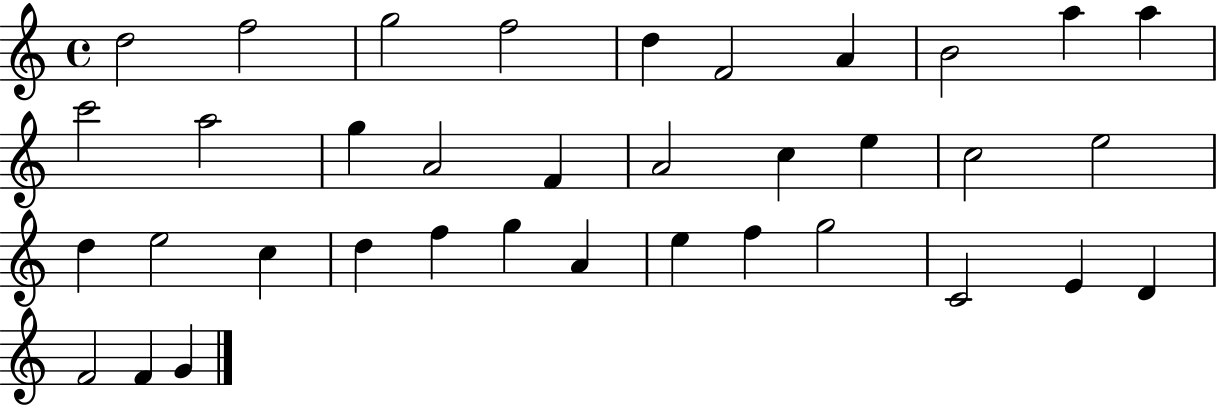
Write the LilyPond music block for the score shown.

{
  \clef treble
  \time 4/4
  \defaultTimeSignature
  \key c \major
  d''2 f''2 | g''2 f''2 | d''4 f'2 a'4 | b'2 a''4 a''4 | \break c'''2 a''2 | g''4 a'2 f'4 | a'2 c''4 e''4 | c''2 e''2 | \break d''4 e''2 c''4 | d''4 f''4 g''4 a'4 | e''4 f''4 g''2 | c'2 e'4 d'4 | \break f'2 f'4 g'4 | \bar "|."
}